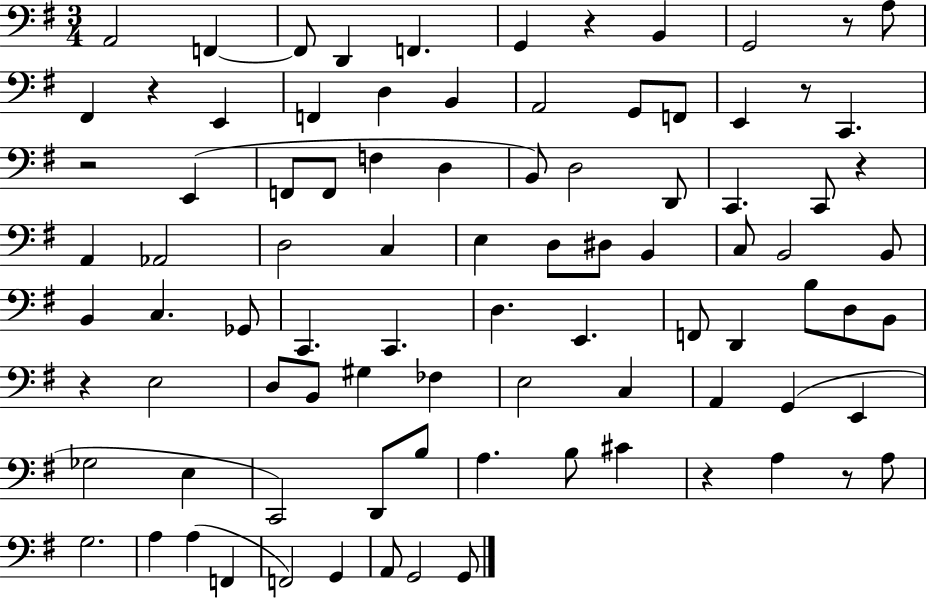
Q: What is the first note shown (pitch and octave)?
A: A2